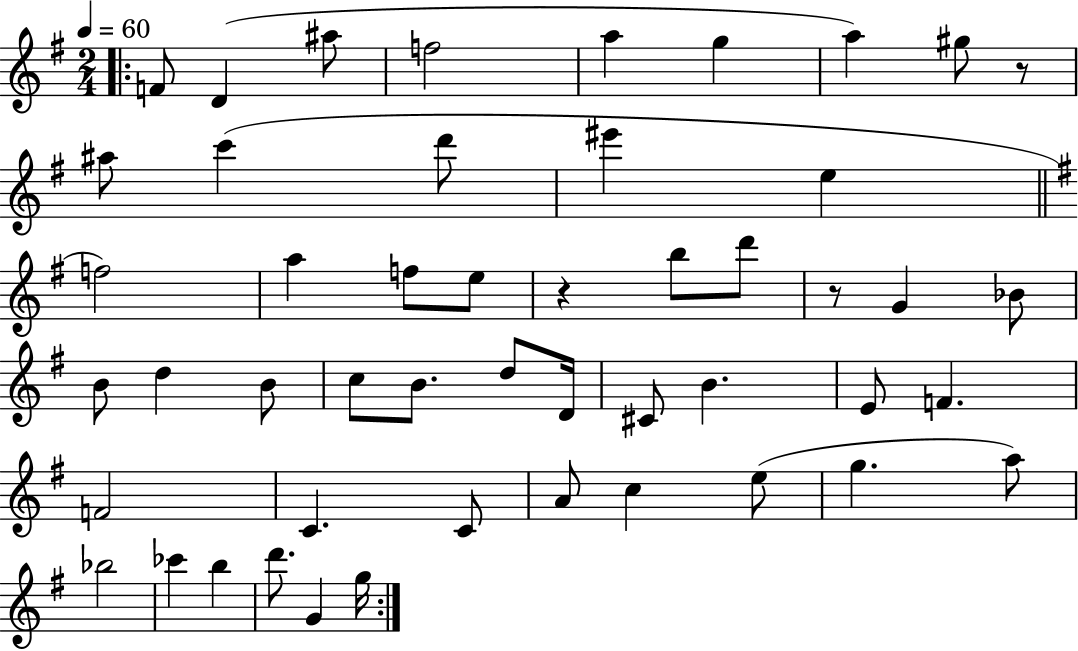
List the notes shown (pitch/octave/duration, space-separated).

F4/e D4/q A#5/e F5/h A5/q G5/q A5/q G#5/e R/e A#5/e C6/q D6/e E#6/q E5/q F5/h A5/q F5/e E5/e R/q B5/e D6/e R/e G4/q Bb4/e B4/e D5/q B4/e C5/e B4/e. D5/e D4/s C#4/e B4/q. E4/e F4/q. F4/h C4/q. C4/e A4/e C5/q E5/e G5/q. A5/e Bb5/h Cb6/q B5/q D6/e. G4/q G5/s